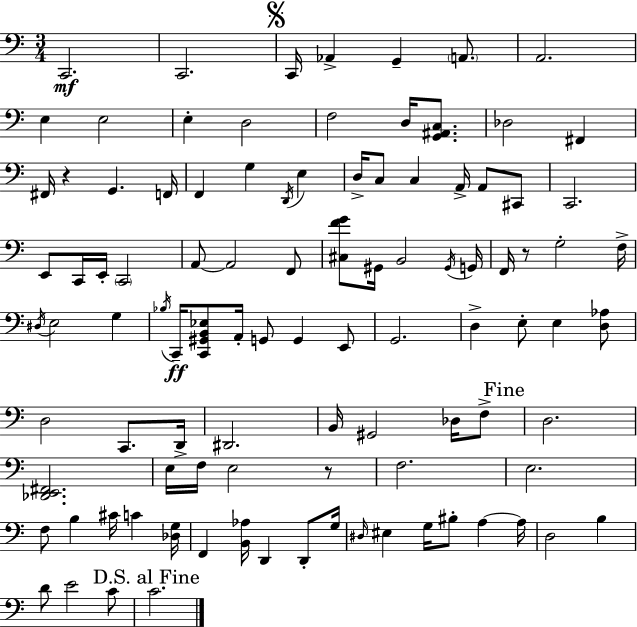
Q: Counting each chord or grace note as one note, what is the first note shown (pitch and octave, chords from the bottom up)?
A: C2